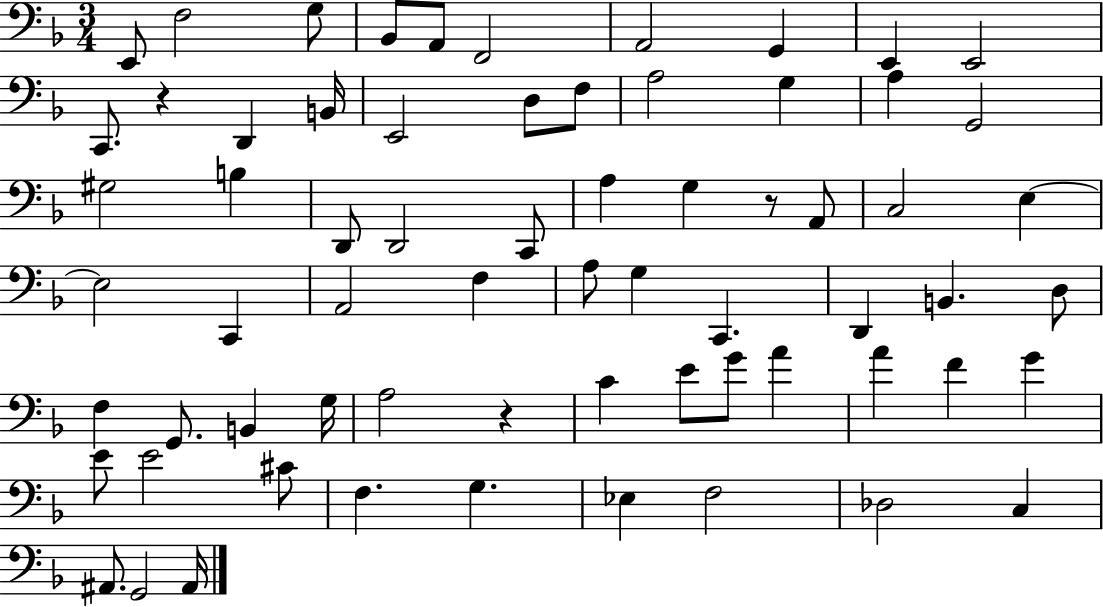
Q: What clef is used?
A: bass